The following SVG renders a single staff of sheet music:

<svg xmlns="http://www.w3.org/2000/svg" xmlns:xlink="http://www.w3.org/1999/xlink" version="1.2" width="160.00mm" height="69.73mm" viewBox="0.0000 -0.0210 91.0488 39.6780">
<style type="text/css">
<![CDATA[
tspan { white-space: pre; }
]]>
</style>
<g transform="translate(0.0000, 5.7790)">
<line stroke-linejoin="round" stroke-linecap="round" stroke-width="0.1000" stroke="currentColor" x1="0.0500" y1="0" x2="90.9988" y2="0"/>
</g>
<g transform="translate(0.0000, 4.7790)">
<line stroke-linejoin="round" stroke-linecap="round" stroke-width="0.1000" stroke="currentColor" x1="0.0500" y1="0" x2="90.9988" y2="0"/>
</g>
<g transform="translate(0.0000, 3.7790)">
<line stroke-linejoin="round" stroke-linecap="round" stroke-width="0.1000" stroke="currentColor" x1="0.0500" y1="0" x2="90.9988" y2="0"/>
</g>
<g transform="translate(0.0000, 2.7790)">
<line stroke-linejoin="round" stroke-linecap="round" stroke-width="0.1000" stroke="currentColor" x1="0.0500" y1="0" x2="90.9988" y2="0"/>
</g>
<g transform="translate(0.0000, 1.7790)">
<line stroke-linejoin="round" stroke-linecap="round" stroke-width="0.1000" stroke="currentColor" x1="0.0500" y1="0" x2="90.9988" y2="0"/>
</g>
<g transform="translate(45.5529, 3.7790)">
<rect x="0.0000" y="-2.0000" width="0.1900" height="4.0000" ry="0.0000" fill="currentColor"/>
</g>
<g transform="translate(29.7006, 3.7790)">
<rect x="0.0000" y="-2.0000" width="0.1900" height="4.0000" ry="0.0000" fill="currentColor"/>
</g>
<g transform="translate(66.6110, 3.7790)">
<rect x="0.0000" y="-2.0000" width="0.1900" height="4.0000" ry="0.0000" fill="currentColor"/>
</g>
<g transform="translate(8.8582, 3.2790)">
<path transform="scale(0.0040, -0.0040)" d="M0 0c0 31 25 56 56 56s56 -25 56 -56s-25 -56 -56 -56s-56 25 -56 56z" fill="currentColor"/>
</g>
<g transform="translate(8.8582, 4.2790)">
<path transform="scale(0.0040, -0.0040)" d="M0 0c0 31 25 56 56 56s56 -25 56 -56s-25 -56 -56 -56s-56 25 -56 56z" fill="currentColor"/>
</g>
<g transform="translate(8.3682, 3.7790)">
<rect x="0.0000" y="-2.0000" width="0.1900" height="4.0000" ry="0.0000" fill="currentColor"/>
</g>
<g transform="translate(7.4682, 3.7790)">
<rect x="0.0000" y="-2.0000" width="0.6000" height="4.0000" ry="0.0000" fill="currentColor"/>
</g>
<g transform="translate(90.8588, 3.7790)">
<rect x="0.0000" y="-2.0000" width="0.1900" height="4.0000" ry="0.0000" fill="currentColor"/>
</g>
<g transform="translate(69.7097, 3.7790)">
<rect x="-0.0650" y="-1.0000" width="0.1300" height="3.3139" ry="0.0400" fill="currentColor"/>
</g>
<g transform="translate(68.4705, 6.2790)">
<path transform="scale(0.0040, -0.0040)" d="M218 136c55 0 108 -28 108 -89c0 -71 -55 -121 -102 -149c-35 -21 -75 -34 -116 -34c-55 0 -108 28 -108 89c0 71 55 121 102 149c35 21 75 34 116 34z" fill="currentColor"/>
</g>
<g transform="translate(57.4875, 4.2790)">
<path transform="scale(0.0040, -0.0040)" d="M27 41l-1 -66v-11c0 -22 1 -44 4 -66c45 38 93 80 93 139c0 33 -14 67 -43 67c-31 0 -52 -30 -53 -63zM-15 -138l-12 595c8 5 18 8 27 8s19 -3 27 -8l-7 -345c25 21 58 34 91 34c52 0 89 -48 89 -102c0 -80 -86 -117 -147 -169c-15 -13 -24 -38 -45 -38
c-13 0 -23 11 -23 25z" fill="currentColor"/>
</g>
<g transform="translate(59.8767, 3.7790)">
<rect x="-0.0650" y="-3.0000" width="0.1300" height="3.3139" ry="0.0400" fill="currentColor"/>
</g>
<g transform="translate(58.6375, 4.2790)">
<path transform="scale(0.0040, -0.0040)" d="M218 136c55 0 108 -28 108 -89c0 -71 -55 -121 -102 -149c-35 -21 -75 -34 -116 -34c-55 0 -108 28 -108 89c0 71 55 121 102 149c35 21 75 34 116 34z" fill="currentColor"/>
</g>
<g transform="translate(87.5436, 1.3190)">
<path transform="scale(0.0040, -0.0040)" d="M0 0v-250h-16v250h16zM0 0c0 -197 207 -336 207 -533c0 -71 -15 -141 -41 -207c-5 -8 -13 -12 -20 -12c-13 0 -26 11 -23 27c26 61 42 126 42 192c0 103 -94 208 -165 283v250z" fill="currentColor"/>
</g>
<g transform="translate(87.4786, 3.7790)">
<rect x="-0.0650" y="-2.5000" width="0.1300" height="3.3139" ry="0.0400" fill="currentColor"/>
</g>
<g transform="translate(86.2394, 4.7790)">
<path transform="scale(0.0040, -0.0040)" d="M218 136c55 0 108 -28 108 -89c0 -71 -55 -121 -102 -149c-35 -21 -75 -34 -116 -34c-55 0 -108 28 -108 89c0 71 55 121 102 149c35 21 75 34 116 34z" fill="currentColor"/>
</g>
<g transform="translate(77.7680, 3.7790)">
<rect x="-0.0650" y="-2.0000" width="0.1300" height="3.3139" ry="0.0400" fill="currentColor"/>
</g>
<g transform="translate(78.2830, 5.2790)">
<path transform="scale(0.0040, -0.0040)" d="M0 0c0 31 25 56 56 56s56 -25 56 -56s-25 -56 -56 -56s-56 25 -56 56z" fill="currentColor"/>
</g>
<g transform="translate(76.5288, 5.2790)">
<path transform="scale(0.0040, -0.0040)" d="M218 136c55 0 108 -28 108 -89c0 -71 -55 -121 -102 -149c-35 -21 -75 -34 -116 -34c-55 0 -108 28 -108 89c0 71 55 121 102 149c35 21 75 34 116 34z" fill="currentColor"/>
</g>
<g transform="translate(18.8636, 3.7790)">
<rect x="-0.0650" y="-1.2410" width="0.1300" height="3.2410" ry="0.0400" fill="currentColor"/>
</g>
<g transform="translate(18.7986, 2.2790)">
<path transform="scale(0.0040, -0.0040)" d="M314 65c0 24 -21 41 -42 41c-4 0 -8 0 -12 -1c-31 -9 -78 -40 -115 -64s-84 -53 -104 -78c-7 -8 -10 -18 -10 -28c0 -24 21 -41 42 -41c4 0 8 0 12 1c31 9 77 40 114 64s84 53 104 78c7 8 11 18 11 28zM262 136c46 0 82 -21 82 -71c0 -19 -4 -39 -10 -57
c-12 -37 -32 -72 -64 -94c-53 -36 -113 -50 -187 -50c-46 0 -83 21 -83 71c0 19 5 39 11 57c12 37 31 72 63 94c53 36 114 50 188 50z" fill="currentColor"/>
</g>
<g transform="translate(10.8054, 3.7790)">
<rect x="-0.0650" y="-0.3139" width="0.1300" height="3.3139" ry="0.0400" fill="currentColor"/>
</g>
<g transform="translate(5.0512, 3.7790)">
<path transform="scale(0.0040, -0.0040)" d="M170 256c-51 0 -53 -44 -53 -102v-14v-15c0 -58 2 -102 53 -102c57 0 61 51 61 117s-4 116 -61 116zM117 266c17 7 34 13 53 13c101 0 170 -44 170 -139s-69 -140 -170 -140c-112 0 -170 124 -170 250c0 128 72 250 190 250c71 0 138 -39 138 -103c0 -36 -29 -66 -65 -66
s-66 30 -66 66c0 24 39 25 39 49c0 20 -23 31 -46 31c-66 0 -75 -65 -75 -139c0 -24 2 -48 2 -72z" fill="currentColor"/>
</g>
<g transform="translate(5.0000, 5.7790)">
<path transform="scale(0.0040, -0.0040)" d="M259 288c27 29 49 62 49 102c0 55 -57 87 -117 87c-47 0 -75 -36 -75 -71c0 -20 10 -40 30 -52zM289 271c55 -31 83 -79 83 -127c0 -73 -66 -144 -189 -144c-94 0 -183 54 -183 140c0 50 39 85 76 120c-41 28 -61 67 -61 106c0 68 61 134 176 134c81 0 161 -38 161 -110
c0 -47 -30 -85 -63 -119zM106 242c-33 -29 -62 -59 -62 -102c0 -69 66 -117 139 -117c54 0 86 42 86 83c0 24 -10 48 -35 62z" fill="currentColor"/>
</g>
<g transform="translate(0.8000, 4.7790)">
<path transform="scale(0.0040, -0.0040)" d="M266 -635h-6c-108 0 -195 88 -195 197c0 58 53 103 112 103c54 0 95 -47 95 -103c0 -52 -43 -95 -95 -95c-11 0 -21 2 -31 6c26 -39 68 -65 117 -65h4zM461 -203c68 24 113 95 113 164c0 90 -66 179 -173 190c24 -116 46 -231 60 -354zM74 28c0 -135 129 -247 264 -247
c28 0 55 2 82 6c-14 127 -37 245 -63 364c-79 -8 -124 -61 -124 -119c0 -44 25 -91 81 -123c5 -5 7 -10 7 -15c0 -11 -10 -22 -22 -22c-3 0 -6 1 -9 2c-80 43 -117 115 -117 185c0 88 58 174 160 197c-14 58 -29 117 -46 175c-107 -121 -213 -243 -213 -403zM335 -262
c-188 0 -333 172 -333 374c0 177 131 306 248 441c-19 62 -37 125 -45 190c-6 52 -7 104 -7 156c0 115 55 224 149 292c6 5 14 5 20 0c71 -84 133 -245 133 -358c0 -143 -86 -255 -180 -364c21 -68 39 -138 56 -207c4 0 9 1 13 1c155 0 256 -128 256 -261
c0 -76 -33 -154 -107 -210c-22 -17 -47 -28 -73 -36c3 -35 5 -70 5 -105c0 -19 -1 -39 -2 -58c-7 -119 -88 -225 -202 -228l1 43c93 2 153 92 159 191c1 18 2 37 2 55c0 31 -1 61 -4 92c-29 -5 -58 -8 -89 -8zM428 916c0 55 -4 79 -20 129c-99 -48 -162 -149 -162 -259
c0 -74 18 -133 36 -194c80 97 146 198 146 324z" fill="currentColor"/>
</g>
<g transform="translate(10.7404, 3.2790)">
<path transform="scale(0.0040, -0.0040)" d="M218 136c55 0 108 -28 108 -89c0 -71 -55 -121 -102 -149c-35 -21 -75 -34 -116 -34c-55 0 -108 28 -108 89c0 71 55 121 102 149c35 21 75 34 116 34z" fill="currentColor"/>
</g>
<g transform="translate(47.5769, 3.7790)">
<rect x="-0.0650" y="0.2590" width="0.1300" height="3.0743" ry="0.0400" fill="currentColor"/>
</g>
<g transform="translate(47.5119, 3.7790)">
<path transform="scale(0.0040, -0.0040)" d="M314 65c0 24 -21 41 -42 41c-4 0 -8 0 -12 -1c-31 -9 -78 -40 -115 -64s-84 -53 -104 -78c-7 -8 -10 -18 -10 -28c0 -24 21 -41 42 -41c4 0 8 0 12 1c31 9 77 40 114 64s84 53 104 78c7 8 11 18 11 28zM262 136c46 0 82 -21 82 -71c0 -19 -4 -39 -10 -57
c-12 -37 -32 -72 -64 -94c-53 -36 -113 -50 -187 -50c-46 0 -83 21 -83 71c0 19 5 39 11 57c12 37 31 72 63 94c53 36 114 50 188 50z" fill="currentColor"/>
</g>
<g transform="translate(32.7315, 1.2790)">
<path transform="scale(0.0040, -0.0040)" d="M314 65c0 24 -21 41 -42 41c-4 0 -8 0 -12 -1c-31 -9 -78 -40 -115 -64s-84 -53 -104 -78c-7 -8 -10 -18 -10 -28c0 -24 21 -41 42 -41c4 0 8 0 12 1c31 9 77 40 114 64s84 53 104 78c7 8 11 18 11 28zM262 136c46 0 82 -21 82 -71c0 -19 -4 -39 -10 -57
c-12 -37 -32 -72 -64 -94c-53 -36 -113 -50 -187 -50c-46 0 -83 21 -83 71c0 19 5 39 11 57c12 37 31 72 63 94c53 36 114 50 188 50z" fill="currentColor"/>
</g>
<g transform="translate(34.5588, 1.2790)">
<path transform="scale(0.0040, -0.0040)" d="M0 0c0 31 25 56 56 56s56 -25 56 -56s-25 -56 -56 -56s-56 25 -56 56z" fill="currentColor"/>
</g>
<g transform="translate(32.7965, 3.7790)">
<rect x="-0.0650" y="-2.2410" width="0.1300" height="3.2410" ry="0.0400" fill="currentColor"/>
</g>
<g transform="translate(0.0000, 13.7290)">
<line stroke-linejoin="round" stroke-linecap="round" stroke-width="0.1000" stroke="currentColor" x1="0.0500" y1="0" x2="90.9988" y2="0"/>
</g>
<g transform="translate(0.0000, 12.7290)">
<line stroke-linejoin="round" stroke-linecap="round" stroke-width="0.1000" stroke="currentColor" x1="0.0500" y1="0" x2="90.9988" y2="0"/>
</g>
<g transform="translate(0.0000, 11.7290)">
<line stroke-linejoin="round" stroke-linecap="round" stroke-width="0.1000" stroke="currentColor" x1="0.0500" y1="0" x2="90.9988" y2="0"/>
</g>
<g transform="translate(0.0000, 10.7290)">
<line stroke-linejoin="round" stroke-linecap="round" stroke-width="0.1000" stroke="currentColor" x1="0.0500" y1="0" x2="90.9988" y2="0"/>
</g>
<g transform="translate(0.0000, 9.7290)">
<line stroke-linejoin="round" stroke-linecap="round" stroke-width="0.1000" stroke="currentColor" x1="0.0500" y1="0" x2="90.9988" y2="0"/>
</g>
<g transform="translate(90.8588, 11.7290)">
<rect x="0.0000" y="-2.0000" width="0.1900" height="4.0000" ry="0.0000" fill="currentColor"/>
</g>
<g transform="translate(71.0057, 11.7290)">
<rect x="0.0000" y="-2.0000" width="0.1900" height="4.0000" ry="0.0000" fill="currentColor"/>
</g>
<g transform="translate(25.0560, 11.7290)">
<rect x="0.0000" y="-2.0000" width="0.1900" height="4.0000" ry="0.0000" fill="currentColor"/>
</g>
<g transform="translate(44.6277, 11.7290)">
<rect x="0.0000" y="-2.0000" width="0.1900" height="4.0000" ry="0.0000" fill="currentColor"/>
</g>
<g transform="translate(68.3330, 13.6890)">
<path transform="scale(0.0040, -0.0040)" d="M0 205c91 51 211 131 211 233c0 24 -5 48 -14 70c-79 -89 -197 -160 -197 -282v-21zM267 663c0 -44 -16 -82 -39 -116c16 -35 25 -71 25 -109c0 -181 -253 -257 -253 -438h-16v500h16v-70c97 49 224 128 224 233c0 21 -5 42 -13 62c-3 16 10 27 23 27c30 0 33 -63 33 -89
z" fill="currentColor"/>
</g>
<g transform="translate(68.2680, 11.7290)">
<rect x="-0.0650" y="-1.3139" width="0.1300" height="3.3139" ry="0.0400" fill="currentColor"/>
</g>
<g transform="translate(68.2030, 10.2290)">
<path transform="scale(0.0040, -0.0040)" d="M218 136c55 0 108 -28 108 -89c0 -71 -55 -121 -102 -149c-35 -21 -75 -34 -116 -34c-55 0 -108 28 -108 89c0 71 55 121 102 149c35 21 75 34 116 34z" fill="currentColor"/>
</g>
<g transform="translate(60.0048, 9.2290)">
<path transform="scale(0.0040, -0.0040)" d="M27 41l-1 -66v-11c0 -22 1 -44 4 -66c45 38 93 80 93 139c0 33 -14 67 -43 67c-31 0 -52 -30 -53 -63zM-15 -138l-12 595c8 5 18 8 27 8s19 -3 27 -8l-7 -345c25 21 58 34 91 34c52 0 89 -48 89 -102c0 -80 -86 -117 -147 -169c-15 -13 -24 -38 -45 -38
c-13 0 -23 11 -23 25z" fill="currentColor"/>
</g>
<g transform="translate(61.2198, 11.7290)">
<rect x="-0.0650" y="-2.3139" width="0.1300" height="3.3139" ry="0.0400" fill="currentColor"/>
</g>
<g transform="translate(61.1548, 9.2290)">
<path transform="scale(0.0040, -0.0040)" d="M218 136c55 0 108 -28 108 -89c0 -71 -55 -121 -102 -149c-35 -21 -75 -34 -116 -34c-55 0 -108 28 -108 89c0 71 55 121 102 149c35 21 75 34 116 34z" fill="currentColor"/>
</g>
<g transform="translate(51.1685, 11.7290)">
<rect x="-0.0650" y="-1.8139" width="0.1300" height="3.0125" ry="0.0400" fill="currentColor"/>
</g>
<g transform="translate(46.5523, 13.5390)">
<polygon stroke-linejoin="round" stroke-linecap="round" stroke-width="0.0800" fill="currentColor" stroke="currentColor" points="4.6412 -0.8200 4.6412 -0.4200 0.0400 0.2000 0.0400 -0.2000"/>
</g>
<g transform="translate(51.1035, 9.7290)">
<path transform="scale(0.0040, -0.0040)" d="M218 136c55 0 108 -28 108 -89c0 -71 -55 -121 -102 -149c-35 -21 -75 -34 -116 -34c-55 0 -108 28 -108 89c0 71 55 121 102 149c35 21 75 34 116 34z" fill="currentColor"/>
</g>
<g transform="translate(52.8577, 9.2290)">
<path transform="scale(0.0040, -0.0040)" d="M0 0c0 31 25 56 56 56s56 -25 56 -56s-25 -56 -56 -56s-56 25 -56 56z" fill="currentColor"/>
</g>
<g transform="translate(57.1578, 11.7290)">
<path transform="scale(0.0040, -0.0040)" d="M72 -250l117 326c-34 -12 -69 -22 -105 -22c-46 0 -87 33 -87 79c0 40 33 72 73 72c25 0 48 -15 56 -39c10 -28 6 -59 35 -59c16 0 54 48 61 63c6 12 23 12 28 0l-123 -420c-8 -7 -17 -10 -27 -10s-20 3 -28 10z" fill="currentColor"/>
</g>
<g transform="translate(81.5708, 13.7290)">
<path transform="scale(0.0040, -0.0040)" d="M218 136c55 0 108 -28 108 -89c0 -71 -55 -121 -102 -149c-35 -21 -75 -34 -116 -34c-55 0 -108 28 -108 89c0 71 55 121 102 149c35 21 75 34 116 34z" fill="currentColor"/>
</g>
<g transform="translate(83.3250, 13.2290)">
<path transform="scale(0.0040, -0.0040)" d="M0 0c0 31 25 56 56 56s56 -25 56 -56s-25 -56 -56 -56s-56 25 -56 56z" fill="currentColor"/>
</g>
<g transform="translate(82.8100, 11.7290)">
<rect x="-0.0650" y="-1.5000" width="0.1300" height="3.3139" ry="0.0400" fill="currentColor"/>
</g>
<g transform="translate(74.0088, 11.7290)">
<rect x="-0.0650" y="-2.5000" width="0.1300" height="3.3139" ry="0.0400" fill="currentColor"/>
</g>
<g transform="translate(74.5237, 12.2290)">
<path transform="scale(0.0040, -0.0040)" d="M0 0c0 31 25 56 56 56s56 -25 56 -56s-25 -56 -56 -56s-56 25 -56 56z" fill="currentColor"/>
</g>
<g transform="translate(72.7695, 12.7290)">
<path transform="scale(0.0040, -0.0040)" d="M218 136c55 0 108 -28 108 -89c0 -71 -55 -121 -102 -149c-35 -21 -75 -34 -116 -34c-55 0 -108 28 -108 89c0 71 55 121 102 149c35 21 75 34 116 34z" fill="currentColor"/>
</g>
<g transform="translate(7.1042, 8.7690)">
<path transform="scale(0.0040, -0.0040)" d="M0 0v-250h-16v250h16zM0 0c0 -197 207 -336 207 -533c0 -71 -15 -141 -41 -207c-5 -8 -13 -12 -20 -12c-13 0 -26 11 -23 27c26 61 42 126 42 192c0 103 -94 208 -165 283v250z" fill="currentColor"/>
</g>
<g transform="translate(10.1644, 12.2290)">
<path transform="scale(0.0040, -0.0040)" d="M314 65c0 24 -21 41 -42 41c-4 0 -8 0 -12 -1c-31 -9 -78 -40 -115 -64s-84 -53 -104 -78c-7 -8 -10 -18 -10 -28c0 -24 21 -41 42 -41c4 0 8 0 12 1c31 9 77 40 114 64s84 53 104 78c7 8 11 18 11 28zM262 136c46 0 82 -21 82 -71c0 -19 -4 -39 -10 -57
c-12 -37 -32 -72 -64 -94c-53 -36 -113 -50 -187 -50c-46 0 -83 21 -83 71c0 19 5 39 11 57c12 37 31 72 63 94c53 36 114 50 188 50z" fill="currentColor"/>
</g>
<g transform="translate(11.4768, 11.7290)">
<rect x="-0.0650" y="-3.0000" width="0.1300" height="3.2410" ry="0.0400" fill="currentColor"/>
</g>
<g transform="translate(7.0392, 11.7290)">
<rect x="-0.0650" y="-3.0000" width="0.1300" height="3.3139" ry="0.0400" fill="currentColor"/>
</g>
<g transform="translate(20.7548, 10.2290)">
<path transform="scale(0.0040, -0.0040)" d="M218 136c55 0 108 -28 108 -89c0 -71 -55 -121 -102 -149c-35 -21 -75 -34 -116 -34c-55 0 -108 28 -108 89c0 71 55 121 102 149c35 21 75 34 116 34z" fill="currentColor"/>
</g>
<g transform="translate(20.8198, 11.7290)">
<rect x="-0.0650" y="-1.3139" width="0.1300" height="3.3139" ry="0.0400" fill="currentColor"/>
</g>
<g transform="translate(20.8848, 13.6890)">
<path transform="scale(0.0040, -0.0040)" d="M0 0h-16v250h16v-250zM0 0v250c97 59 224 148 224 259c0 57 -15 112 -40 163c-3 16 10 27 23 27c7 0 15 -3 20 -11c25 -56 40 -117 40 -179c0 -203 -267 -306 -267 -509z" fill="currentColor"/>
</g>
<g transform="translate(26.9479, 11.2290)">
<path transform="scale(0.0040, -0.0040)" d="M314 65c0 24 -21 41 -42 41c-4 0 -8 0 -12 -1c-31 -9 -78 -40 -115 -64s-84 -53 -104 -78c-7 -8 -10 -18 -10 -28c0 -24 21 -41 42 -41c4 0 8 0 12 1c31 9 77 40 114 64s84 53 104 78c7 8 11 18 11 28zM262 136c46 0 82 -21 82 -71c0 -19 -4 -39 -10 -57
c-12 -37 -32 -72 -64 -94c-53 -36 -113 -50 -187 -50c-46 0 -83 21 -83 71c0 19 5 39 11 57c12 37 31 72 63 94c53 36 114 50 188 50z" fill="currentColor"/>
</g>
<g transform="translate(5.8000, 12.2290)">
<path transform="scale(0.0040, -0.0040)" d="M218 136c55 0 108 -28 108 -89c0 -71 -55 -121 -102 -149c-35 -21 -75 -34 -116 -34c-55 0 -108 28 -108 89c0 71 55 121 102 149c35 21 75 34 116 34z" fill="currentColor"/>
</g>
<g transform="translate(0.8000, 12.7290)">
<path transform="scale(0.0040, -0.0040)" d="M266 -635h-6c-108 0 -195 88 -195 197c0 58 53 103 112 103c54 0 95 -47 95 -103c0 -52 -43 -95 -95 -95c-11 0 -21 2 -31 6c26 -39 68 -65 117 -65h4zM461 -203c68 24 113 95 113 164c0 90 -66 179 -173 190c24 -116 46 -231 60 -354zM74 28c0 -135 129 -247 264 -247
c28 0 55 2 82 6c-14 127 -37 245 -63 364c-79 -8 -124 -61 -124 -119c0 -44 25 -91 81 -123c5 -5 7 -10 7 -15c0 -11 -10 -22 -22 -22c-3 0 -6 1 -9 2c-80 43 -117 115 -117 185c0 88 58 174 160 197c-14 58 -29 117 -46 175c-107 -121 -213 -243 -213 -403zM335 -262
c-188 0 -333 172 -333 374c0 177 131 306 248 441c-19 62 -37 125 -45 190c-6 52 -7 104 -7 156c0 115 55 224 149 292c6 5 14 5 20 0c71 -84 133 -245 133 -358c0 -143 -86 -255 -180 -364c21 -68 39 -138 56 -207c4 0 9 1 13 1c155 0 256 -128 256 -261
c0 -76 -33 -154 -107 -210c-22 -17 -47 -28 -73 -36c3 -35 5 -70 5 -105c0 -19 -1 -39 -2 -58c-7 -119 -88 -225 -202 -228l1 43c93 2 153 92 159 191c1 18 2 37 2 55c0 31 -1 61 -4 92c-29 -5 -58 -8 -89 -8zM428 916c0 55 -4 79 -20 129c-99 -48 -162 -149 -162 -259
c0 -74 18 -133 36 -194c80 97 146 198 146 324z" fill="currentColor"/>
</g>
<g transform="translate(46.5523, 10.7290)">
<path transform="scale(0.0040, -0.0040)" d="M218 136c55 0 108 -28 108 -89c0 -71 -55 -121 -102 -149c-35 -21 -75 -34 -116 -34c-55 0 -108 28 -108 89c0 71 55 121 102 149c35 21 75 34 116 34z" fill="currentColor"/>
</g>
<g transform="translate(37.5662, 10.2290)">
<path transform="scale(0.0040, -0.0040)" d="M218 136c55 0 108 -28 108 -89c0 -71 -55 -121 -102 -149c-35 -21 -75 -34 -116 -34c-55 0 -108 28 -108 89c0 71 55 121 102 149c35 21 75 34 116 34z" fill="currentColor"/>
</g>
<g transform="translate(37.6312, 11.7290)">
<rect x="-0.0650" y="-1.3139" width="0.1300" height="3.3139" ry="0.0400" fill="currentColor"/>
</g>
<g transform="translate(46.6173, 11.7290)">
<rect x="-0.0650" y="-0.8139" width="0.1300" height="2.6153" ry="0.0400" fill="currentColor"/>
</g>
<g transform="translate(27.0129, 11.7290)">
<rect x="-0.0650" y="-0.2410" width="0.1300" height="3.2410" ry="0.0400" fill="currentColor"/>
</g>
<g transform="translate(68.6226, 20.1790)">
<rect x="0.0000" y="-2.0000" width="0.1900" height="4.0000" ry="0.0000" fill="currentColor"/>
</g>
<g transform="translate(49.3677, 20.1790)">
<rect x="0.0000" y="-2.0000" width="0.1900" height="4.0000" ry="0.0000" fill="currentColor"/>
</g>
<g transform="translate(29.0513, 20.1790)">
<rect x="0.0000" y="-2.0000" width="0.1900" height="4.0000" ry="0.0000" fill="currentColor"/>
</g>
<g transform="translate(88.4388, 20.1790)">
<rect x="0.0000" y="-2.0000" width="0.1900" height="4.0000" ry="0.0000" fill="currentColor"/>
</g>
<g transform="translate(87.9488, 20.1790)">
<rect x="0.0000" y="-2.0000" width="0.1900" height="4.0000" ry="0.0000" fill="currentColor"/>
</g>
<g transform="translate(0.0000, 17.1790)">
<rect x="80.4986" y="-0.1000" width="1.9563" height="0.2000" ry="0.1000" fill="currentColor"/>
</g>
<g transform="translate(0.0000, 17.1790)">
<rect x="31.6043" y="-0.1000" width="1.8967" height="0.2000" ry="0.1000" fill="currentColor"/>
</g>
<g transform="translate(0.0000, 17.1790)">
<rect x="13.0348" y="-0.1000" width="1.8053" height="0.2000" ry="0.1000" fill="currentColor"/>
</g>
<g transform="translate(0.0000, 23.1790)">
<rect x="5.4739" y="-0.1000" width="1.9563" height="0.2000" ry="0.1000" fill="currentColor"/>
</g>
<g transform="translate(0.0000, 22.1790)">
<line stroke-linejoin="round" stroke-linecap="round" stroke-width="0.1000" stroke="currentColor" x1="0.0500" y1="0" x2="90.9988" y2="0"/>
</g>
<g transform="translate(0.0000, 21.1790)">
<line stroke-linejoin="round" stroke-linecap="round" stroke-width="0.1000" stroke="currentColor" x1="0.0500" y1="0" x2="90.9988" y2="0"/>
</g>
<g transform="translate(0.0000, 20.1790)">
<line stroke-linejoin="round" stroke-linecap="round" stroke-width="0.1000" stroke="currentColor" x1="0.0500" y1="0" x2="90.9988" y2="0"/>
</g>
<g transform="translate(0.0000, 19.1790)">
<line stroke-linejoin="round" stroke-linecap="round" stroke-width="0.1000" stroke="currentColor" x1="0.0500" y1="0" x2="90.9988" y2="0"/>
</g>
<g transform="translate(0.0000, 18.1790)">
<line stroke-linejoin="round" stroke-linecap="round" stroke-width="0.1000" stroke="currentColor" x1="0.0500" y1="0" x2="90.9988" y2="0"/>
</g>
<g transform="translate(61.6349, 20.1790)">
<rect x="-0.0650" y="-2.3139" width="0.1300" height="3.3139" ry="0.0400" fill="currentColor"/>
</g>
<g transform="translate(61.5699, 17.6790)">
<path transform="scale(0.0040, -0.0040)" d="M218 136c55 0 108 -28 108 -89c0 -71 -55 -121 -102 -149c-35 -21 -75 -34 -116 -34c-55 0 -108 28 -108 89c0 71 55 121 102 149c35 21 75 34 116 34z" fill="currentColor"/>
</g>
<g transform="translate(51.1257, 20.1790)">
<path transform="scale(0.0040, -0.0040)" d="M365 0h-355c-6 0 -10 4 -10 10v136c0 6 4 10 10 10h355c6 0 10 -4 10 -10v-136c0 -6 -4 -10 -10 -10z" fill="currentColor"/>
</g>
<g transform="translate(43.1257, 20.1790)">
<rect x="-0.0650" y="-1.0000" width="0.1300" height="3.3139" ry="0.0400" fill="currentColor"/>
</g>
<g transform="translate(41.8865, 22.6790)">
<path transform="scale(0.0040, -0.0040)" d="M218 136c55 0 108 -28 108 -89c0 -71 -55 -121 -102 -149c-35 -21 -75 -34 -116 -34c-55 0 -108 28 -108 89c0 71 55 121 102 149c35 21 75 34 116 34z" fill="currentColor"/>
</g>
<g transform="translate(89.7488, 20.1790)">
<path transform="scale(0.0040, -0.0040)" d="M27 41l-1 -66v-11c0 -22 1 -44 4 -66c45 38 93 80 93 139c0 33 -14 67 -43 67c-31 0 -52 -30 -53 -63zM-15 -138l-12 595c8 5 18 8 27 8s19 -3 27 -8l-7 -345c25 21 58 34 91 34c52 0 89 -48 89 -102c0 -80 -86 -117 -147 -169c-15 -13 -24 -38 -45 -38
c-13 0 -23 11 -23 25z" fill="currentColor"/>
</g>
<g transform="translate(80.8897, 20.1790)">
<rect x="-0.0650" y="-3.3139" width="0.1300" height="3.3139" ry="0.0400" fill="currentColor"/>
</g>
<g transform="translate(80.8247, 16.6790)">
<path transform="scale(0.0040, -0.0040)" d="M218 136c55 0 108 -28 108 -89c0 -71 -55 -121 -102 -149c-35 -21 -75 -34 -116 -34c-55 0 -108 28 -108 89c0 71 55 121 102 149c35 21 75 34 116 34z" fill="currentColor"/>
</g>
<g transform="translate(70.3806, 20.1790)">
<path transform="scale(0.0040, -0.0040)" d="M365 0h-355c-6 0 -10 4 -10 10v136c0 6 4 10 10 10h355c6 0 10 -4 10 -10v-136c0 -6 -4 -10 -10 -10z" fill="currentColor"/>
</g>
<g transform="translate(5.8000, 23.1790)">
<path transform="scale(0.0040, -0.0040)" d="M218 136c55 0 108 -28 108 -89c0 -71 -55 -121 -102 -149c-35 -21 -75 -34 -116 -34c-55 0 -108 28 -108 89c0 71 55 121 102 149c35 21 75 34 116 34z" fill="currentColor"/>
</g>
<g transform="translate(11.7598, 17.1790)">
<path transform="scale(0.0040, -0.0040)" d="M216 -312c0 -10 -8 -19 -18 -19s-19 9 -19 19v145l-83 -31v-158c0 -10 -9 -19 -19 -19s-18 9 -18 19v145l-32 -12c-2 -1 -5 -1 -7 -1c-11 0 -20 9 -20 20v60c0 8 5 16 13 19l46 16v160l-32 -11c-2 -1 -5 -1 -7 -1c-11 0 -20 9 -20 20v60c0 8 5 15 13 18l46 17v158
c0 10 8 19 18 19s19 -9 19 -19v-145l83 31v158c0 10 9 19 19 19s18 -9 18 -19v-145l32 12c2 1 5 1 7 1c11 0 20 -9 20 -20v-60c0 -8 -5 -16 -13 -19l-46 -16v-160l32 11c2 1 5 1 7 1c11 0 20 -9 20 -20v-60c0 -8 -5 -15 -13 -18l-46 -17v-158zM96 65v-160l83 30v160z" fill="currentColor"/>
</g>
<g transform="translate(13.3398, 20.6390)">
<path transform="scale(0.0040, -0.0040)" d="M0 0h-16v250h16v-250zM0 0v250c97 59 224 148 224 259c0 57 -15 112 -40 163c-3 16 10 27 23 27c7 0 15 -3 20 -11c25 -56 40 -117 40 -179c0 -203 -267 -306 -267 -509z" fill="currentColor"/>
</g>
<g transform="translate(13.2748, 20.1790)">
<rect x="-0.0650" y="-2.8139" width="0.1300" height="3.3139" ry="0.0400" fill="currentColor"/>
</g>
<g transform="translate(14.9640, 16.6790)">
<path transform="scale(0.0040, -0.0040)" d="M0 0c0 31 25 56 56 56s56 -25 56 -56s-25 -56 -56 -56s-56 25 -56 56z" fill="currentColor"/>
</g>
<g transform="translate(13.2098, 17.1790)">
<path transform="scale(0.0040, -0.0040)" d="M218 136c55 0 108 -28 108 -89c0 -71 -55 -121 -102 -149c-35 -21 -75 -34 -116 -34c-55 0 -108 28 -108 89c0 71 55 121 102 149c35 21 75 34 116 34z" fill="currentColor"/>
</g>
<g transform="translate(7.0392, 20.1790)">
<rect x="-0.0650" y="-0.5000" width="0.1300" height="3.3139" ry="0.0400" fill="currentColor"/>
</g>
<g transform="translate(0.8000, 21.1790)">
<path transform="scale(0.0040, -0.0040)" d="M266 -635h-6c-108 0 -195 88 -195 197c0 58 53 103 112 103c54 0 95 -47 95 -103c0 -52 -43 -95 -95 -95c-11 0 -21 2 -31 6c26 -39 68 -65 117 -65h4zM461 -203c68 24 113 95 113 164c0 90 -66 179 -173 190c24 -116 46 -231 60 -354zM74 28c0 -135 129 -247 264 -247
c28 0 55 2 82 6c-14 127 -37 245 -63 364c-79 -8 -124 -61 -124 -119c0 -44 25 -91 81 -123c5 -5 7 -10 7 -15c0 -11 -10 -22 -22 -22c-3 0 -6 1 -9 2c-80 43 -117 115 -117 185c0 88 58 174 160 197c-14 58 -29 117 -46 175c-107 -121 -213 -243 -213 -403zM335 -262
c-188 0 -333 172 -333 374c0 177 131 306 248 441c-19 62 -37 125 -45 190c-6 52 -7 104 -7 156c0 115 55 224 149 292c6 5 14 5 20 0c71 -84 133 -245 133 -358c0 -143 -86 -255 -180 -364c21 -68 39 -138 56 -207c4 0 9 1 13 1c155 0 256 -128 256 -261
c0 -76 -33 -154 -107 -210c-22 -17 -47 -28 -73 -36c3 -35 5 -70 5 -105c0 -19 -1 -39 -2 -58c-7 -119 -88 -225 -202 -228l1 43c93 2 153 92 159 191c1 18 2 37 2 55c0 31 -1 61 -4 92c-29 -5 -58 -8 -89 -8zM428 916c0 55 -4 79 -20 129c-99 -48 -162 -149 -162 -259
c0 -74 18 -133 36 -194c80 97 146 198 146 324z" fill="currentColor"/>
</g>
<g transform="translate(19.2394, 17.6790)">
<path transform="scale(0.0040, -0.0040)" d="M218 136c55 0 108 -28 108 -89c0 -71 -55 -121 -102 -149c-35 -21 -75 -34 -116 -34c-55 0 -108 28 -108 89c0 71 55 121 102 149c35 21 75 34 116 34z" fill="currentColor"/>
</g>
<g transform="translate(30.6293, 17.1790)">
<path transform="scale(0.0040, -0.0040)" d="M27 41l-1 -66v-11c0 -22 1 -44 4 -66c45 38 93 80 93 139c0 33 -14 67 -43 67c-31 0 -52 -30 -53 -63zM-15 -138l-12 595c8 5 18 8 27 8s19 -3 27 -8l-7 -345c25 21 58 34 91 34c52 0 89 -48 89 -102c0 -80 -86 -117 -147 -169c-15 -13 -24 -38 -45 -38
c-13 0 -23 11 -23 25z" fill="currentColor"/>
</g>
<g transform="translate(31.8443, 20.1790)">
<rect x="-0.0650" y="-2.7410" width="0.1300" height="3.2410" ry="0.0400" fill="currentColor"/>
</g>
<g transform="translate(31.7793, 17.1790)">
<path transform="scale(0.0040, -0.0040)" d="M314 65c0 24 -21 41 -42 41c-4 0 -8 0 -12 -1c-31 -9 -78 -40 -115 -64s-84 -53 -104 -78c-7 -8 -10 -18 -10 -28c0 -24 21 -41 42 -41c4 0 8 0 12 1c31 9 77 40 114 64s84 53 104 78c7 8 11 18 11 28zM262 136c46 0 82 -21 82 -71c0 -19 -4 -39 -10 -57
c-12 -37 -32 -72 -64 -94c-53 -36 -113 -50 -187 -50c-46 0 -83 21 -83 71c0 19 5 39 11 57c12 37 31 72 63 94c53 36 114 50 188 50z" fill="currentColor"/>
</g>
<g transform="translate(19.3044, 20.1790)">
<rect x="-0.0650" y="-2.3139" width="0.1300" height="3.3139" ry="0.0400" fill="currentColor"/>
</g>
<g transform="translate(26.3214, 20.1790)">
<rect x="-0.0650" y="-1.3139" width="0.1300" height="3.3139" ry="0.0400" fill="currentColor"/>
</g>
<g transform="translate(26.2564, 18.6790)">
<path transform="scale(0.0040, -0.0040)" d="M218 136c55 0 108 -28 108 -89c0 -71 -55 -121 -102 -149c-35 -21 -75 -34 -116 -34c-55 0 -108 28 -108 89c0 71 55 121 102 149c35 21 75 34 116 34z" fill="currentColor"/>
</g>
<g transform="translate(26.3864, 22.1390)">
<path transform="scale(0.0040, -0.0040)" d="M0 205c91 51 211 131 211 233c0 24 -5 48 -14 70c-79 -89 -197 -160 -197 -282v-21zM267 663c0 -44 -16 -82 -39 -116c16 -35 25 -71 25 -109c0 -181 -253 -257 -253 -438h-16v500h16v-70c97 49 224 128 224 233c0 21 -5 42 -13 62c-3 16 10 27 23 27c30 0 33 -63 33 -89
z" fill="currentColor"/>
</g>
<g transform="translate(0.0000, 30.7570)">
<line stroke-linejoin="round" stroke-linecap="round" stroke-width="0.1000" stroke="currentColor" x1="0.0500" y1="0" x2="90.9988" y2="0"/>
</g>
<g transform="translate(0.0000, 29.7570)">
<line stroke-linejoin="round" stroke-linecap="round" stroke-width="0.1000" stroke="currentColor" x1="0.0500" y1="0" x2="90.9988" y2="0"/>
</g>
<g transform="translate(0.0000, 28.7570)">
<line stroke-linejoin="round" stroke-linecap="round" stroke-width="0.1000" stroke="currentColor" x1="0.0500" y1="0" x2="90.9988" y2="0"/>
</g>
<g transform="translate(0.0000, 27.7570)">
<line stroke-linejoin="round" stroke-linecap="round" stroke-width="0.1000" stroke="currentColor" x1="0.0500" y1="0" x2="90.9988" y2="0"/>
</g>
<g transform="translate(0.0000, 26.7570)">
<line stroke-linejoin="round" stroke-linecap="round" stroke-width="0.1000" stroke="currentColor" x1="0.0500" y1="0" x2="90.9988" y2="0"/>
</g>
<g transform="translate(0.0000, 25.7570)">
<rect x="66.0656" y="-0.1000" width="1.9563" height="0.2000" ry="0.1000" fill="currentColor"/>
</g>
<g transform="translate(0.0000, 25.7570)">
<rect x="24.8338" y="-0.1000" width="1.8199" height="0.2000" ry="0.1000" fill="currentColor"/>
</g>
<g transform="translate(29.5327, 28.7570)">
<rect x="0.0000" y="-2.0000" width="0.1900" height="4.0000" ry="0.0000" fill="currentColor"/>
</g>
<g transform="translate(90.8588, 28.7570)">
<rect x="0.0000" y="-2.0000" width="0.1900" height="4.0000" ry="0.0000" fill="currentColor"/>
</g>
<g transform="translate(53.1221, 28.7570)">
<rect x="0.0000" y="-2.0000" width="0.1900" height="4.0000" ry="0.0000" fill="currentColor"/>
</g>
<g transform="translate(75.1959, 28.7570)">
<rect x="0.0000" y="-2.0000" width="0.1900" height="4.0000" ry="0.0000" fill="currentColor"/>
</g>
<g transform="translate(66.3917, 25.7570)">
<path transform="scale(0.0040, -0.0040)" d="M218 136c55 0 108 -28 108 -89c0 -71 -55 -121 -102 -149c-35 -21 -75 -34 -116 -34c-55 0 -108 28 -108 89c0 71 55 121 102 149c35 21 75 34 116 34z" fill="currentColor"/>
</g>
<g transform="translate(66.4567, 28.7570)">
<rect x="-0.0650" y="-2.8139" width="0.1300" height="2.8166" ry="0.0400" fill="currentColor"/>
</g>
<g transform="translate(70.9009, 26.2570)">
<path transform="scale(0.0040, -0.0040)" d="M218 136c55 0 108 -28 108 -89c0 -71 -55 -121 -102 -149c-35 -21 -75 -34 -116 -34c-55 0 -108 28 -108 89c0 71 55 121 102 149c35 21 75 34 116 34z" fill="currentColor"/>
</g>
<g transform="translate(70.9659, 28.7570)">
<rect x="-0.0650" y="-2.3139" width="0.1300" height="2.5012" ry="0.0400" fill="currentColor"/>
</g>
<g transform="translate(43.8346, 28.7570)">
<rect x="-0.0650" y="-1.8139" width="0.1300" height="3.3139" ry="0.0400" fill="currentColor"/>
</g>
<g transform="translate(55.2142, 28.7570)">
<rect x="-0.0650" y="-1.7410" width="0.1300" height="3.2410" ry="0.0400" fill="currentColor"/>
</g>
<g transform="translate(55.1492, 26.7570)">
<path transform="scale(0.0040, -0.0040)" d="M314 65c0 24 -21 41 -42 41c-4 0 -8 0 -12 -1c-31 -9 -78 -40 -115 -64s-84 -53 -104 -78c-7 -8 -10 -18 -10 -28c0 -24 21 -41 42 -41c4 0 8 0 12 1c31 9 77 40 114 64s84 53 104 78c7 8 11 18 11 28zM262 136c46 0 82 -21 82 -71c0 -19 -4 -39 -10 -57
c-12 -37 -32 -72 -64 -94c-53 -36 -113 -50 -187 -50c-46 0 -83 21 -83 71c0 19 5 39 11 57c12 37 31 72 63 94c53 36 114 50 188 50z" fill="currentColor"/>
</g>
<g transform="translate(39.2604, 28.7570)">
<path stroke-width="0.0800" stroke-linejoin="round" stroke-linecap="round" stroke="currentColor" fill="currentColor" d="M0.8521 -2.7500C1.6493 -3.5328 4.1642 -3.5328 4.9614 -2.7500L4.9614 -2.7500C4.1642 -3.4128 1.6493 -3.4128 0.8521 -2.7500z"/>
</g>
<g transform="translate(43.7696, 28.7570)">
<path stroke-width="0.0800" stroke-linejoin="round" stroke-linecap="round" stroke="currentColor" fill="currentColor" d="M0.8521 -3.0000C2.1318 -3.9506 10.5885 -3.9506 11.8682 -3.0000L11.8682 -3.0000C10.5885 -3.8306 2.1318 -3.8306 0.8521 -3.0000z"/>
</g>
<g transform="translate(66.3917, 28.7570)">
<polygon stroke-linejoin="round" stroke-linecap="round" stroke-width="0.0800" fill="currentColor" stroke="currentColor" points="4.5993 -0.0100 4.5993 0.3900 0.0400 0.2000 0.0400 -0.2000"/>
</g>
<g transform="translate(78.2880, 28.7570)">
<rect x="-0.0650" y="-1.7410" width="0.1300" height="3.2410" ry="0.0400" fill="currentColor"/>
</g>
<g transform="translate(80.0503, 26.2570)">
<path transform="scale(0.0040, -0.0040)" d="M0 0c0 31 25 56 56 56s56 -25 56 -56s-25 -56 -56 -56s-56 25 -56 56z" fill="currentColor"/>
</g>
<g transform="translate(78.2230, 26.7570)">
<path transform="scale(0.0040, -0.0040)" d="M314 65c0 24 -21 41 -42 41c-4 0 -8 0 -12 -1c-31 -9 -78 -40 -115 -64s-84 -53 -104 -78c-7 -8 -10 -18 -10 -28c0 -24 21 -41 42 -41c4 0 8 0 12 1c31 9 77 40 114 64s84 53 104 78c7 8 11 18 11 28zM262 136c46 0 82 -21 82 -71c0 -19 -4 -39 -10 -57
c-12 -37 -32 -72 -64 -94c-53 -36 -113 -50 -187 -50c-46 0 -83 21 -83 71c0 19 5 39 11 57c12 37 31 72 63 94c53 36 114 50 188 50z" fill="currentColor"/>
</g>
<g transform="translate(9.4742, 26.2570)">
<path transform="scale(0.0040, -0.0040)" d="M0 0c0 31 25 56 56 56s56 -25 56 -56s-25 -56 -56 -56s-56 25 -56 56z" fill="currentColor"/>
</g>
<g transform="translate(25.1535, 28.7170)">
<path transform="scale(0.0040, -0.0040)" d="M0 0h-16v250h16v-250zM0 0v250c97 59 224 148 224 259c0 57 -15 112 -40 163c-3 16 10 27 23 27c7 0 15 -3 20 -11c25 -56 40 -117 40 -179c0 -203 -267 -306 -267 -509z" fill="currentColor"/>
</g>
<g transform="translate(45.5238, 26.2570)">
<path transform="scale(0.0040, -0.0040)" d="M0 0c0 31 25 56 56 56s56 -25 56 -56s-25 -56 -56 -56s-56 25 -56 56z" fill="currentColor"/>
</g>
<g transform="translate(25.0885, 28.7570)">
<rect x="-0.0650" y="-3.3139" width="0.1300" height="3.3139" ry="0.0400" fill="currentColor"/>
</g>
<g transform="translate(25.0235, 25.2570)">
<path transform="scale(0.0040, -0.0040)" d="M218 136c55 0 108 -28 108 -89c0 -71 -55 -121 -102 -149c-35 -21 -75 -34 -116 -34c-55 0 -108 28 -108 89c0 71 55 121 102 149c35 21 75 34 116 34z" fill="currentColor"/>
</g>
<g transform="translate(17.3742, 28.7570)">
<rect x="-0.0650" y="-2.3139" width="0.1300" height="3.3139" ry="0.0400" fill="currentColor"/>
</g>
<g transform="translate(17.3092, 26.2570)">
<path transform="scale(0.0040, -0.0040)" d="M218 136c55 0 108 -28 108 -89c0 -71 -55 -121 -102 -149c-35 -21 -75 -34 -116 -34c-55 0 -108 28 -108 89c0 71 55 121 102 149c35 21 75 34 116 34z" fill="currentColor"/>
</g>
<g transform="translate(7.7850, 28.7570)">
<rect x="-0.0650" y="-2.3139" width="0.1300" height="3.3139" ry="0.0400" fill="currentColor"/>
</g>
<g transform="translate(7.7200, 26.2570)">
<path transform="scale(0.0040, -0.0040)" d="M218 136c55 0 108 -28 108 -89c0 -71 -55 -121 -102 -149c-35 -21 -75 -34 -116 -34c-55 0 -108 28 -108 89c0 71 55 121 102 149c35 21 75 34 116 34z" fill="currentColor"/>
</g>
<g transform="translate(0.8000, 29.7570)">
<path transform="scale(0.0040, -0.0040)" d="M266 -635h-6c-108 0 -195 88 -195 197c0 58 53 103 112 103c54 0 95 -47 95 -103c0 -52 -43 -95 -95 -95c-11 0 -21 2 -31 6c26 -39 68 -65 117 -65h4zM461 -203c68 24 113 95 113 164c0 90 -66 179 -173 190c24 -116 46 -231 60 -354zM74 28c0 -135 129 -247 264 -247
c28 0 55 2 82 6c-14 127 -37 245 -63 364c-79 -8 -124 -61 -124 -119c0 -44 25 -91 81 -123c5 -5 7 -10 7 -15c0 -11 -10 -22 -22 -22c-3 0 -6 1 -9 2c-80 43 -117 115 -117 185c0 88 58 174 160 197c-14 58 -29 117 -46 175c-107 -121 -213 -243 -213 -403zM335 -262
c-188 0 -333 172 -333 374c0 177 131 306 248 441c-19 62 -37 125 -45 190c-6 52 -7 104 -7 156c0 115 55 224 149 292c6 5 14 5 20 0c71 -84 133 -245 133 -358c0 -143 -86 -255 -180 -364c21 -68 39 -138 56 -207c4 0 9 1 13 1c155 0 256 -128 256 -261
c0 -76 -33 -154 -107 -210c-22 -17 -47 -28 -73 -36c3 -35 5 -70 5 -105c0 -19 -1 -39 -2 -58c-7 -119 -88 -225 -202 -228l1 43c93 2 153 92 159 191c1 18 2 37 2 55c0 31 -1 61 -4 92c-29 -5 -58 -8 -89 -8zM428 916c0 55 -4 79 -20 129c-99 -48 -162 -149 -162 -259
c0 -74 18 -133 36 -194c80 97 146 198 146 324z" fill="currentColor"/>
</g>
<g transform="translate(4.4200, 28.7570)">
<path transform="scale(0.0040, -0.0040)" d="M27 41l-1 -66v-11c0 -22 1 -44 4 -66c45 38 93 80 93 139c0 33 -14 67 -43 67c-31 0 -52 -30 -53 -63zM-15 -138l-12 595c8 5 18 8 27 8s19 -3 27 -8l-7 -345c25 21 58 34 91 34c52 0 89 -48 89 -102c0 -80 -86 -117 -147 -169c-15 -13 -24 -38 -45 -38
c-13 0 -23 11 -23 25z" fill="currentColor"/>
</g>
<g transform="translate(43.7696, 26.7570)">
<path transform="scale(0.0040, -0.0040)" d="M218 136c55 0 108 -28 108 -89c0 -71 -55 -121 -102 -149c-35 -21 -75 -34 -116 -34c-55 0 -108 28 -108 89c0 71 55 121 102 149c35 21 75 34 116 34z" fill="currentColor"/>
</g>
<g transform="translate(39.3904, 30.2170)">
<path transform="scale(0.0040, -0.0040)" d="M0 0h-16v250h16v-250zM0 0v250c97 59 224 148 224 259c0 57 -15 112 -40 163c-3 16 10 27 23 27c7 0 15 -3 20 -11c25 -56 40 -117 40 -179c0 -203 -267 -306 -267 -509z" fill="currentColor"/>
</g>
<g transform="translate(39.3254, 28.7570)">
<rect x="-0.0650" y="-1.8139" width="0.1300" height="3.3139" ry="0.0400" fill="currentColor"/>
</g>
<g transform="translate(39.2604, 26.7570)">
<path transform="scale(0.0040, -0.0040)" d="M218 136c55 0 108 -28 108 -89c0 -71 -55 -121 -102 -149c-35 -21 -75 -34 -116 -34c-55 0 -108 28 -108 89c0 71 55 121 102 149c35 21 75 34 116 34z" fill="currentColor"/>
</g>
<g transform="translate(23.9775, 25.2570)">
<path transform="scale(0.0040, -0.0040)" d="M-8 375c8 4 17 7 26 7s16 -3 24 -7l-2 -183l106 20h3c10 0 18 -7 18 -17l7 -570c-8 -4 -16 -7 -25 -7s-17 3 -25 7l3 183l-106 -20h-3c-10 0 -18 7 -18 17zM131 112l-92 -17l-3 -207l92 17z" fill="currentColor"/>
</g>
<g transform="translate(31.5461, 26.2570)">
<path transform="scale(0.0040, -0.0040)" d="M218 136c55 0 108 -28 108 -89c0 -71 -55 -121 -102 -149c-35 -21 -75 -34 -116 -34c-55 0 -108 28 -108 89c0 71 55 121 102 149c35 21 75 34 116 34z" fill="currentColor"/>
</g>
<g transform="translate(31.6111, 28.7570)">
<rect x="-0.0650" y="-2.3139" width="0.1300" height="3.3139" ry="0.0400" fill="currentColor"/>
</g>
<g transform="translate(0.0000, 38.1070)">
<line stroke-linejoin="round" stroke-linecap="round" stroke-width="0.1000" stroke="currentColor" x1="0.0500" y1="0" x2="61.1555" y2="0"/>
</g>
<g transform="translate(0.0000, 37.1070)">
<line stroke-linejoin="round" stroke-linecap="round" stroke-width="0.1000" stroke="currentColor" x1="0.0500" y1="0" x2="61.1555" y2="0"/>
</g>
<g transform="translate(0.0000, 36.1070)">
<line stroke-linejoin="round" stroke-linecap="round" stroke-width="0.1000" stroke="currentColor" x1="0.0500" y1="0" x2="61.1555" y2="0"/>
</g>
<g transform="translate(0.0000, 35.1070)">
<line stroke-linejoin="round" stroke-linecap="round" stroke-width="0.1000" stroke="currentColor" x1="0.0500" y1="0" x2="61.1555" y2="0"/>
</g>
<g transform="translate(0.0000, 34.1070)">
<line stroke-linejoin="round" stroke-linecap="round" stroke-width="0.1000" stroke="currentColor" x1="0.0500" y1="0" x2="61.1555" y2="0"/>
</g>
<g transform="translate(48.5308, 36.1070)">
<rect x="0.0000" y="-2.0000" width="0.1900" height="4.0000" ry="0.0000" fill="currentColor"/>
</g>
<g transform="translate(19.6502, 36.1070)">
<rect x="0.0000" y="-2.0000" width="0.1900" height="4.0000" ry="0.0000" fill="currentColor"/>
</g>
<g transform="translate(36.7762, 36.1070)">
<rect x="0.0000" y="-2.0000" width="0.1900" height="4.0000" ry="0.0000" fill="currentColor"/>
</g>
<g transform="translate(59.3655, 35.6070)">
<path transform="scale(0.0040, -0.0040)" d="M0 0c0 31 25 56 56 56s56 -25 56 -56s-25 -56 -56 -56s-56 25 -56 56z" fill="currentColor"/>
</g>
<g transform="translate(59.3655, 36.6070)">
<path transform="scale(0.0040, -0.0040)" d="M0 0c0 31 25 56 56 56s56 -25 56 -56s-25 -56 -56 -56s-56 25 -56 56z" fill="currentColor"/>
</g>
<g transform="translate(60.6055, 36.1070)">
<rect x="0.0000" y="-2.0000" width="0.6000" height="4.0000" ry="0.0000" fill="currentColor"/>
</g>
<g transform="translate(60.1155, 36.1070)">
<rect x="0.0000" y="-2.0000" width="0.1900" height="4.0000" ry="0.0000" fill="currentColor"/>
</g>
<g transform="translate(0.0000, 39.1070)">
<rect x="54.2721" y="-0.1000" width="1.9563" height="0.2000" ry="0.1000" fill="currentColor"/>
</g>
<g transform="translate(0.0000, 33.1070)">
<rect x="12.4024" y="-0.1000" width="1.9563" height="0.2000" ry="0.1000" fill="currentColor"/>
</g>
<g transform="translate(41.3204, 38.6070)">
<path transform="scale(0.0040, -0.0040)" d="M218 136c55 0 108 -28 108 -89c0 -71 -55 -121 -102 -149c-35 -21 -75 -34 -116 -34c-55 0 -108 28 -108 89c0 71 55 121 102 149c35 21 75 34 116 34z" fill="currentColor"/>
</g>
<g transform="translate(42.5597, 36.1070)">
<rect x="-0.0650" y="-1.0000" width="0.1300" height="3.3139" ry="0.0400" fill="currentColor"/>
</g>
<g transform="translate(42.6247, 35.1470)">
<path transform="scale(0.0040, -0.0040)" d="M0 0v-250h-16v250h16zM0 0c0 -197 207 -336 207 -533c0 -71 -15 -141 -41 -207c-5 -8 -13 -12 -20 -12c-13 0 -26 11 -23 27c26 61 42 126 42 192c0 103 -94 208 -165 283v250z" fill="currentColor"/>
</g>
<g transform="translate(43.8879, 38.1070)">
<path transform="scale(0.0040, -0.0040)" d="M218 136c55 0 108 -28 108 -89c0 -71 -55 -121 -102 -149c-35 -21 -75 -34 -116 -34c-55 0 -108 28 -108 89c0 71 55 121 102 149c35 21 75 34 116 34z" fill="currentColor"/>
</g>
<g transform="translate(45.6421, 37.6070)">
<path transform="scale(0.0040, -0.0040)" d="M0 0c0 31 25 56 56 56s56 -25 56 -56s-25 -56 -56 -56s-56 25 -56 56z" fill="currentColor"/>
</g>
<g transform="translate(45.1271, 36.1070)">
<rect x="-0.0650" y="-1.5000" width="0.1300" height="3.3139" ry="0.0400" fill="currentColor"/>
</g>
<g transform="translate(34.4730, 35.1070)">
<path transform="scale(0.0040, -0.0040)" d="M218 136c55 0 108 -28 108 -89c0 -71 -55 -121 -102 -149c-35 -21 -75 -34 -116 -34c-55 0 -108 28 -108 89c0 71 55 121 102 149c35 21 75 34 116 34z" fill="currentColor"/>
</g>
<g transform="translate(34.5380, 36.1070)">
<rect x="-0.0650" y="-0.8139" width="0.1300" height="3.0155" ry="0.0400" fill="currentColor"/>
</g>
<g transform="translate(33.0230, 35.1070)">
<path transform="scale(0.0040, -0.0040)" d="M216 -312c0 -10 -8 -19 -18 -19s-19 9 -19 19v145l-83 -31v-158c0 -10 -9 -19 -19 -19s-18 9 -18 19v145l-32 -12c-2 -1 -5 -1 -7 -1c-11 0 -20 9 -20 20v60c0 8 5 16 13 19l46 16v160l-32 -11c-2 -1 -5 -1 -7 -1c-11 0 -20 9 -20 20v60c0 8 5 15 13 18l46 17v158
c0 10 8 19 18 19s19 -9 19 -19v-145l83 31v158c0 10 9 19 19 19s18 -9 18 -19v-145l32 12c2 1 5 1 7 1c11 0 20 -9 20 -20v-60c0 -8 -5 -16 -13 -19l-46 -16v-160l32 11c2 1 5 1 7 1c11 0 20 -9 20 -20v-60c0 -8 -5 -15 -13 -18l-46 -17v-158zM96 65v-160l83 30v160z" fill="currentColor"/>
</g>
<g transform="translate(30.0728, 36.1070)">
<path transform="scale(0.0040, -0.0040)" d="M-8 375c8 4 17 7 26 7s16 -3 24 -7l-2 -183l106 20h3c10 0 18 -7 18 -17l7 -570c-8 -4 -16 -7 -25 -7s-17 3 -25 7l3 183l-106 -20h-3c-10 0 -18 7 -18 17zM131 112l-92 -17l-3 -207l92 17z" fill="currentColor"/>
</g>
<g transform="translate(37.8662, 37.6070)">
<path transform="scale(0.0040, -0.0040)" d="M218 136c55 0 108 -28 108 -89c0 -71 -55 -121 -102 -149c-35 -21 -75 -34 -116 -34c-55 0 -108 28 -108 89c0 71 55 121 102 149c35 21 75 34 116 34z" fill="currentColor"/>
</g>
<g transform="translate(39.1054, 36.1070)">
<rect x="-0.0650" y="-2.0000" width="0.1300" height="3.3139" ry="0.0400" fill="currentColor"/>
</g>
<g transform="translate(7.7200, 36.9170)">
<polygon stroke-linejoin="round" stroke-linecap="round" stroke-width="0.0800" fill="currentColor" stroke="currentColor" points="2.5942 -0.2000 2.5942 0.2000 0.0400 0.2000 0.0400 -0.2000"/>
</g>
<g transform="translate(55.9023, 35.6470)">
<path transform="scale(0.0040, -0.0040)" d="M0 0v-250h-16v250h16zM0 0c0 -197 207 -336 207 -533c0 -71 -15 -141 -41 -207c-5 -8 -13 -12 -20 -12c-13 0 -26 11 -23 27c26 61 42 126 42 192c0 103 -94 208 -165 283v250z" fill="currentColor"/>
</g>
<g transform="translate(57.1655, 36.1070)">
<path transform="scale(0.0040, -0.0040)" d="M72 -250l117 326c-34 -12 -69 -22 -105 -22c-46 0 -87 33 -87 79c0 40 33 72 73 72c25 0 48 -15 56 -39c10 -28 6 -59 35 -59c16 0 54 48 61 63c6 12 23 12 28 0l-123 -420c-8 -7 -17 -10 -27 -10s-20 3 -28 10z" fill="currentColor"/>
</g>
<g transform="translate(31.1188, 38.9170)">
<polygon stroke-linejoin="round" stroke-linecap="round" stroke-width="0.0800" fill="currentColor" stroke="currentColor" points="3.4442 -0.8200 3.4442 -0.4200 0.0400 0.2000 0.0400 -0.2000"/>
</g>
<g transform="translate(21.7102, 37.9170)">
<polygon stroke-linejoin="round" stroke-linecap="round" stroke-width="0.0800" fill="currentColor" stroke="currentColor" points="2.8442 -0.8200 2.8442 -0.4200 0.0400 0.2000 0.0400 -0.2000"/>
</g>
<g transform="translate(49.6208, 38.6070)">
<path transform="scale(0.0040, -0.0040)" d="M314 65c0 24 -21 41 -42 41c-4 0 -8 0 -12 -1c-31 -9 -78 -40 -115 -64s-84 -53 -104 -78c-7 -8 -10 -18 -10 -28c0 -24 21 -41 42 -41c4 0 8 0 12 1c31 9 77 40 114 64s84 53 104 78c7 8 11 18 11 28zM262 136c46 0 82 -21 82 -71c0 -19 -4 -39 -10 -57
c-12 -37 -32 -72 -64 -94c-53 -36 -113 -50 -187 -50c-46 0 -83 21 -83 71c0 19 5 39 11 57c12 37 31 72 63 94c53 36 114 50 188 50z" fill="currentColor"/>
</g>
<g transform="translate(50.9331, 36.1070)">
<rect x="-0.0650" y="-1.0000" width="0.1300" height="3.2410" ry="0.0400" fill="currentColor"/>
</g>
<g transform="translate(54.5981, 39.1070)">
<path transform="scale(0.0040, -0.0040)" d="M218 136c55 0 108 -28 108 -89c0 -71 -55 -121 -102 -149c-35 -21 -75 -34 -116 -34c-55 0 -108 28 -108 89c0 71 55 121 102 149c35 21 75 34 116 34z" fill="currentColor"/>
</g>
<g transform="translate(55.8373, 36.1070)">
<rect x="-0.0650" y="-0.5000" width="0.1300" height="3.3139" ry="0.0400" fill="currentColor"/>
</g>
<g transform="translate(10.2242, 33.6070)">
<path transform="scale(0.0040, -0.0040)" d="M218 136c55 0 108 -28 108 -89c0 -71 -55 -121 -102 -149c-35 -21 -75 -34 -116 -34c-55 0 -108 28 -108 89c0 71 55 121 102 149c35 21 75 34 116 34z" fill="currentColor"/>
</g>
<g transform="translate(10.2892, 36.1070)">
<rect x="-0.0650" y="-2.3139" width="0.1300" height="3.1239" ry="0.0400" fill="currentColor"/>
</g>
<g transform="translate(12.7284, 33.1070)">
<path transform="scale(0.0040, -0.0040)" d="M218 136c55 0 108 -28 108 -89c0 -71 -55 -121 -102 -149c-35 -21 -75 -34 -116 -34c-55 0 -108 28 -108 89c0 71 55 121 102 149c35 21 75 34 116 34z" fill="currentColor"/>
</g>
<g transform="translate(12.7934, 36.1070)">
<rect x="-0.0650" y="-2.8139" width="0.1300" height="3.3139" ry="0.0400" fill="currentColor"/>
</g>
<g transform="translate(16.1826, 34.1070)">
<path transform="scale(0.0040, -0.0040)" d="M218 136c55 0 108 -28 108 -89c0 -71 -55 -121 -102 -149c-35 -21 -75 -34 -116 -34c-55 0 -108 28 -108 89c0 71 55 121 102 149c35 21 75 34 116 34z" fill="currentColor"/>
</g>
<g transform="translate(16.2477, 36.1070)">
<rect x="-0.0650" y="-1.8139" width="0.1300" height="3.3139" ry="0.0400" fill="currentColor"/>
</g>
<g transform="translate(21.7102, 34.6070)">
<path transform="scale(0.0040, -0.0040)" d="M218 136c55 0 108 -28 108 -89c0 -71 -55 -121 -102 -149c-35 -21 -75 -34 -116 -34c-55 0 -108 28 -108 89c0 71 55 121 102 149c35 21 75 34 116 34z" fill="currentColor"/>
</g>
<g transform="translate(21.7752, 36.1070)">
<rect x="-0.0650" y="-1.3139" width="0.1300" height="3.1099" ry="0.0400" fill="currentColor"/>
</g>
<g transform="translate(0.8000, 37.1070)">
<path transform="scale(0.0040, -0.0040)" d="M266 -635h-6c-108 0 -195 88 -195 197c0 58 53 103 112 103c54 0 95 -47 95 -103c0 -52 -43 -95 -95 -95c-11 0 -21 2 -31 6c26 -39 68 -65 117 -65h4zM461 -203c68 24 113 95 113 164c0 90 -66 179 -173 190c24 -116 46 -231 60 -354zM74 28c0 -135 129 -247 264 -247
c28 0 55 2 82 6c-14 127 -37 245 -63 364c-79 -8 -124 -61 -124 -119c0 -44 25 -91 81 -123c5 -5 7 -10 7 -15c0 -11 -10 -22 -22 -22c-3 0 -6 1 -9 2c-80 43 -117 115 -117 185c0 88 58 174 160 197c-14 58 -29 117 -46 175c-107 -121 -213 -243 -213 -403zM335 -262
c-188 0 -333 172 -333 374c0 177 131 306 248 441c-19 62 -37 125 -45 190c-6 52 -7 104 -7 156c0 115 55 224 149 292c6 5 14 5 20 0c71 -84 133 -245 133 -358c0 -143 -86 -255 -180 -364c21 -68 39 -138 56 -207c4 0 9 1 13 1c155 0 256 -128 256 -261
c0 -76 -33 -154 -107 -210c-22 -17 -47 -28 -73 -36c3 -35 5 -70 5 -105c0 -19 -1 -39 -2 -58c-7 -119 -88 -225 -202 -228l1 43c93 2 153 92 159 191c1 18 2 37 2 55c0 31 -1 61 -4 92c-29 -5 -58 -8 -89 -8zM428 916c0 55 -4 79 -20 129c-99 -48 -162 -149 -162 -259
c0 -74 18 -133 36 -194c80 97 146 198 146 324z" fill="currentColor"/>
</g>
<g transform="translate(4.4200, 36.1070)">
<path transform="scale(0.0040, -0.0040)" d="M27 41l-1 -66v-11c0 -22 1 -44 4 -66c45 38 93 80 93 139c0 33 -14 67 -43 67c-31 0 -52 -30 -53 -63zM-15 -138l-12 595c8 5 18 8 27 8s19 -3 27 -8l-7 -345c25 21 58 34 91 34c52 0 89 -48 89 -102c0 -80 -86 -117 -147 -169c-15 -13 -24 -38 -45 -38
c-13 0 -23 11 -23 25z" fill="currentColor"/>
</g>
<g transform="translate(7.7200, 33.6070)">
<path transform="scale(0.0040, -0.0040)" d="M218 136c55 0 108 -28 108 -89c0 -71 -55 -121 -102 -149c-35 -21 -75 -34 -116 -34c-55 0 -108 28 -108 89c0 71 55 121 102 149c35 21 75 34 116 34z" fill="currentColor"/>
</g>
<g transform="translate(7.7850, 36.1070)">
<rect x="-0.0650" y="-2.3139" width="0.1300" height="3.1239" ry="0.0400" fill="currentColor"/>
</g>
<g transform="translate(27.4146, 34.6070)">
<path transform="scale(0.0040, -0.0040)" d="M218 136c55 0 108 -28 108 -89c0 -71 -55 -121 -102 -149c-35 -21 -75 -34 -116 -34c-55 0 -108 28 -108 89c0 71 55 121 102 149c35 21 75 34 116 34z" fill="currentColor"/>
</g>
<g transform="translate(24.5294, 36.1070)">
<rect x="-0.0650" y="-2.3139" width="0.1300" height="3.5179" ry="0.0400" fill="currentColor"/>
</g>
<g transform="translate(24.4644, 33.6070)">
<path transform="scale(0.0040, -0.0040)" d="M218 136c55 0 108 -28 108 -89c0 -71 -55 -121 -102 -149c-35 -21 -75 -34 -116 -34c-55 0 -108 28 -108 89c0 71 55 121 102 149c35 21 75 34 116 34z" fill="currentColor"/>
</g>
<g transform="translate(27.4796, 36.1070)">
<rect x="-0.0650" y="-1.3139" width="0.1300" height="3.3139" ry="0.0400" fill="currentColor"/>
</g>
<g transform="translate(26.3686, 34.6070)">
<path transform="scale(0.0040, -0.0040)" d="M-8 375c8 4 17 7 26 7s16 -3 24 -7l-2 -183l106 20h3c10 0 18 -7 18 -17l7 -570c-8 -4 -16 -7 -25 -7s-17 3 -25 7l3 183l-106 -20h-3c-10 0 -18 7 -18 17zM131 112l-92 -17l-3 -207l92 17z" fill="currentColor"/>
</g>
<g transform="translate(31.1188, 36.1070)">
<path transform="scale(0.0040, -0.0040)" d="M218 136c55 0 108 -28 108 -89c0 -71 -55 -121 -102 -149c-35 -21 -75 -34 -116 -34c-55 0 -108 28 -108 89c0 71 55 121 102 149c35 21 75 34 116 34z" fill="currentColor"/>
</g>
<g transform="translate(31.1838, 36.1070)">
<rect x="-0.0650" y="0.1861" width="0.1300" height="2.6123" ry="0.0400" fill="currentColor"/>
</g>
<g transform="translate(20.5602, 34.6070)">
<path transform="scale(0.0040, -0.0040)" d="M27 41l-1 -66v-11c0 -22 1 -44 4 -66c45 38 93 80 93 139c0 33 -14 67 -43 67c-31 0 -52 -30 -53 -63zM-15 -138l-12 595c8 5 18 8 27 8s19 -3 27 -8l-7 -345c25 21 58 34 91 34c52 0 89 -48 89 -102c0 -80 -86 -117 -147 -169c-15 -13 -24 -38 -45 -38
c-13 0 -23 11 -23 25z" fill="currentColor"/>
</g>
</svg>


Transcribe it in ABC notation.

X:1
T:
M:6/8
L:1/8
K:C
|: c2 e4 | g6 | B4 _A2 | D2 F3 G |
A A4 e | c4 e2 | d f3/2 z _g2 e/2 | G3 E3 |
C2 ^a3/2 g2 e/2 | _a4 D2 | z4 g2 | z4 b2 ||
K:F
g3 g2 =b | g2 f- f3- | f4 a g | f6 |
g g a2 f2 | _e g =e2 =B ^d | F2 D E3 | D4 C z :|